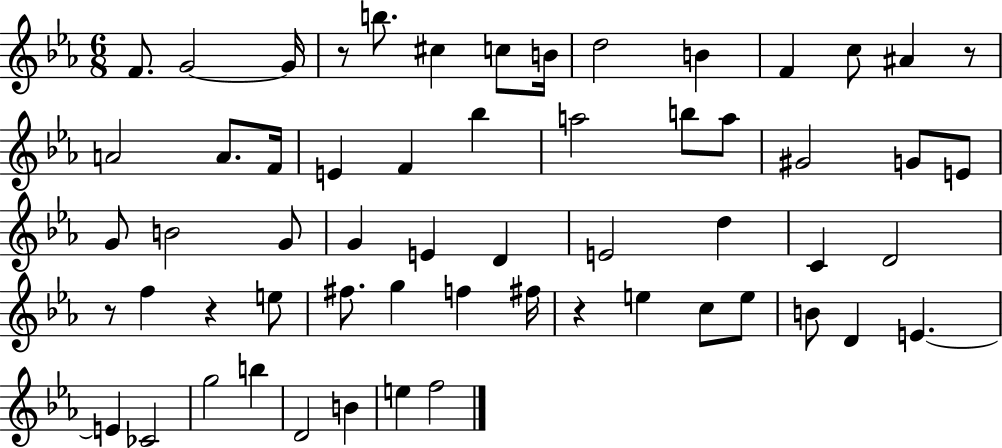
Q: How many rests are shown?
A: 5